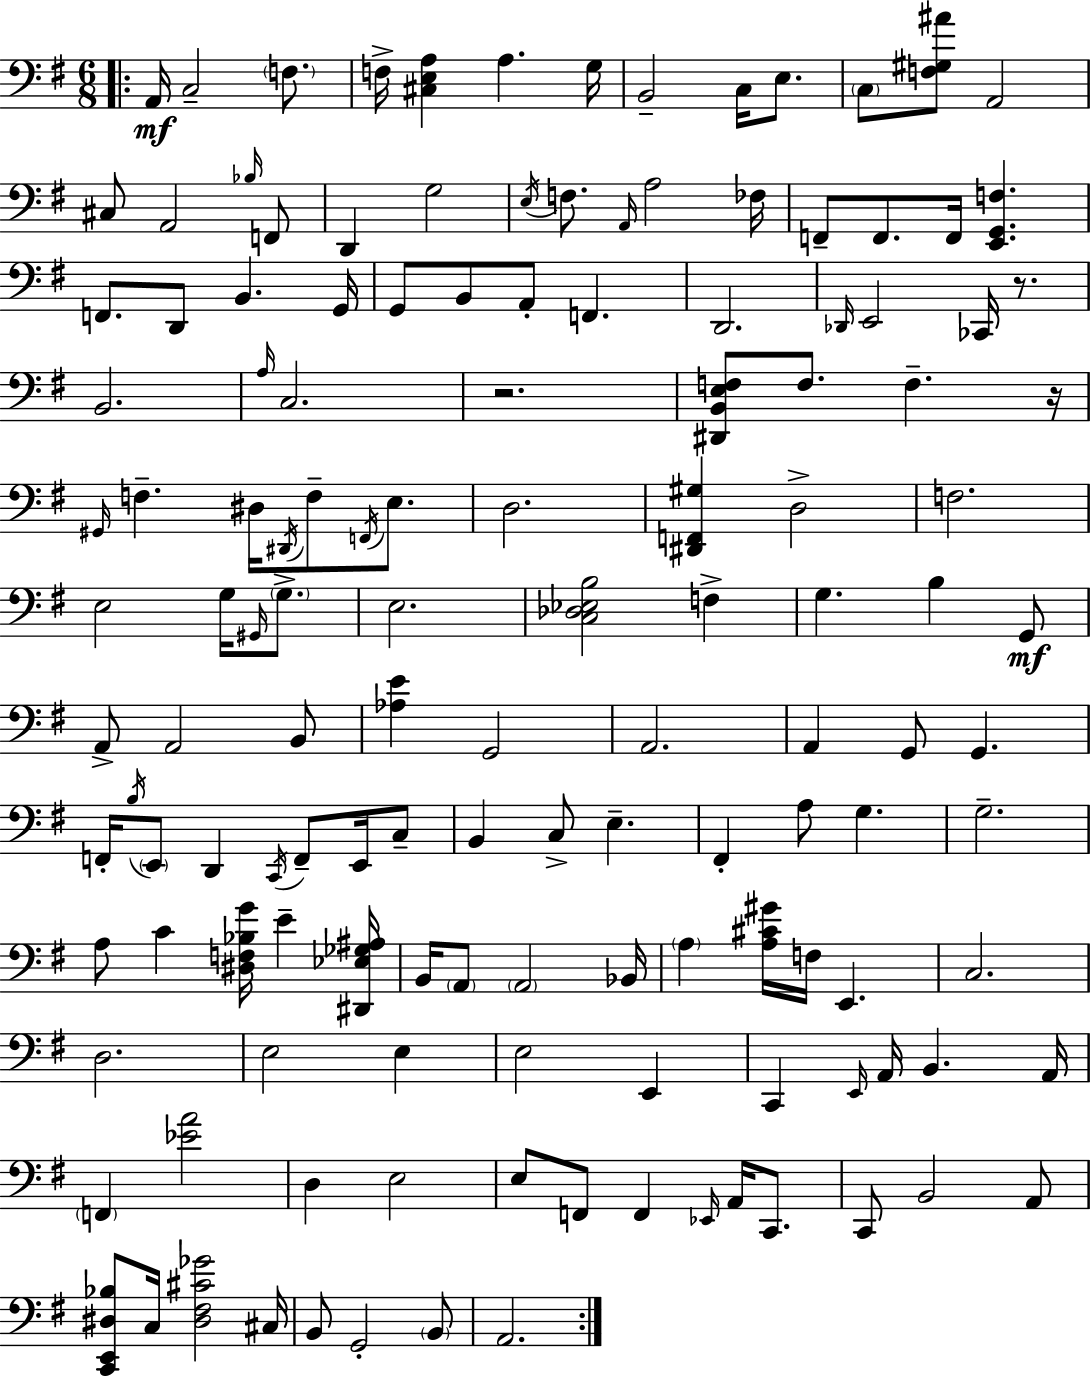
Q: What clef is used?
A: bass